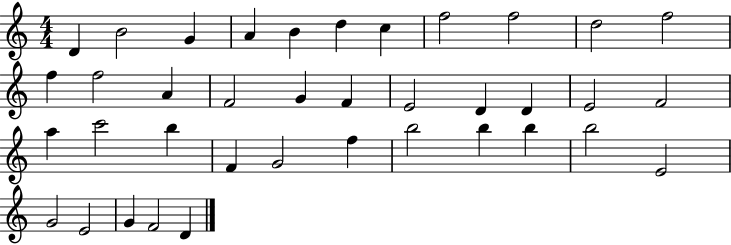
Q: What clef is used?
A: treble